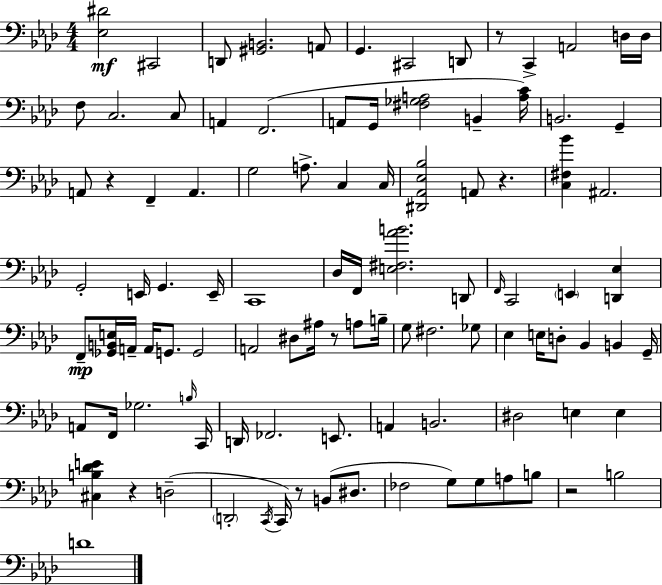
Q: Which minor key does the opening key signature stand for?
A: F minor